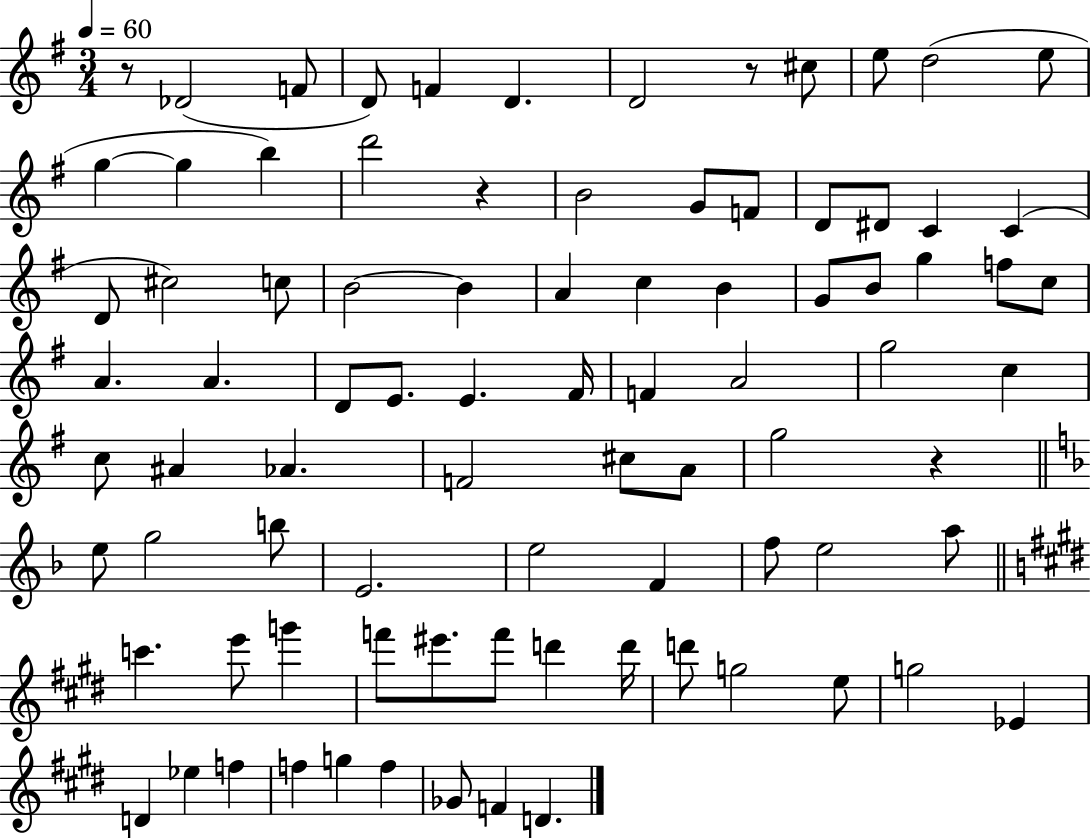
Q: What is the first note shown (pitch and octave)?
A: Db4